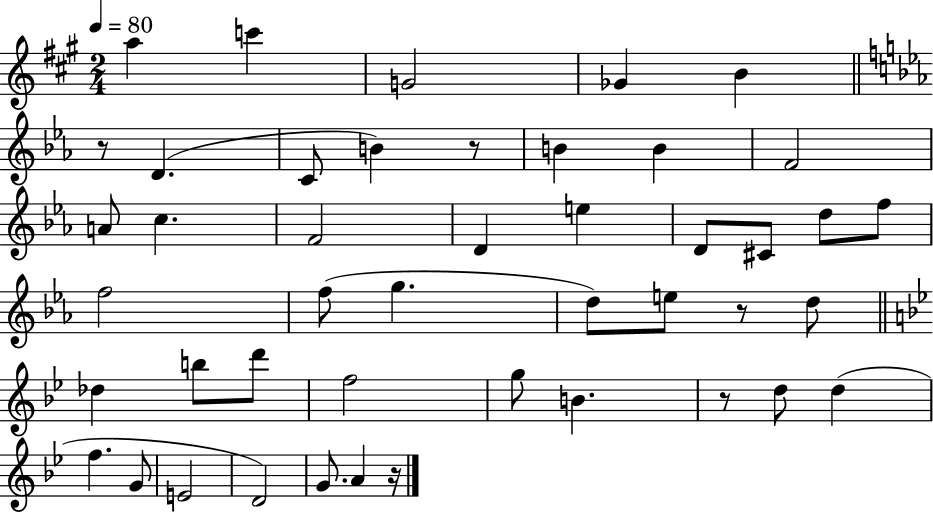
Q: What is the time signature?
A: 2/4